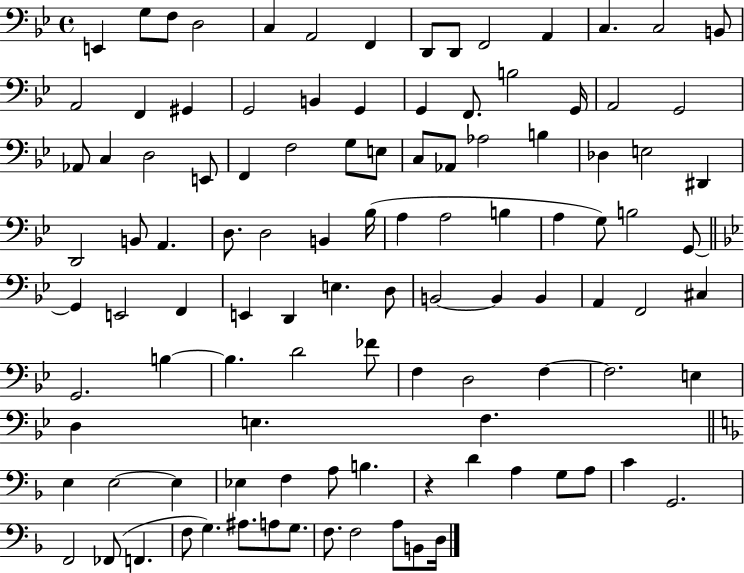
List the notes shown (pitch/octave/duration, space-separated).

E2/q G3/e F3/e D3/h C3/q A2/h F2/q D2/e D2/e F2/h A2/q C3/q. C3/h B2/e A2/h F2/q G#2/q G2/h B2/q G2/q G2/q F2/e. B3/h G2/s A2/h G2/h Ab2/e C3/q D3/h E2/e F2/q F3/h G3/e E3/e C3/e Ab2/e Ab3/h B3/q Db3/q E3/h D#2/q D2/h B2/e A2/q. D3/e. D3/h B2/q Bb3/s A3/q A3/h B3/q A3/q G3/e B3/h G2/e G2/q E2/h F2/q E2/q D2/q E3/q. D3/e B2/h B2/q B2/q A2/q F2/h C#3/q G2/h. B3/q B3/q. D4/h Fb4/e F3/q D3/h F3/q F3/h. E3/q D3/q E3/q. F3/q. E3/q E3/h E3/q Eb3/q F3/q A3/e B3/q. R/q D4/q A3/q G3/e A3/e C4/q G2/h. F2/h Fb2/e F2/q. F3/e G3/q. A#3/e. A3/e G3/e. F3/e. F3/h A3/e B2/e D3/s